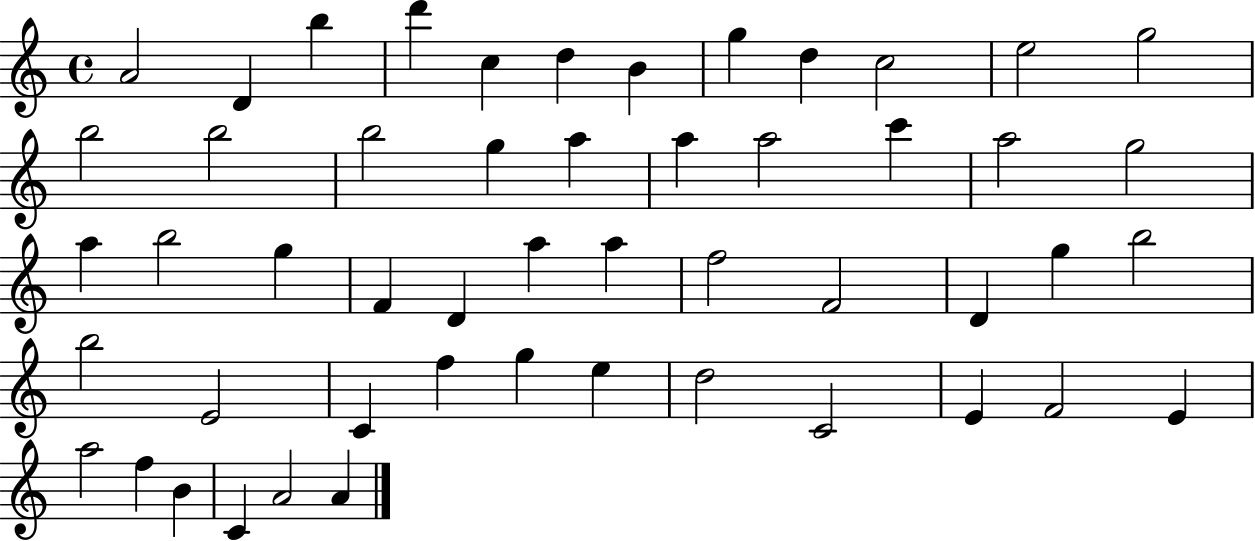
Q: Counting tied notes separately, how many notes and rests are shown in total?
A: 51